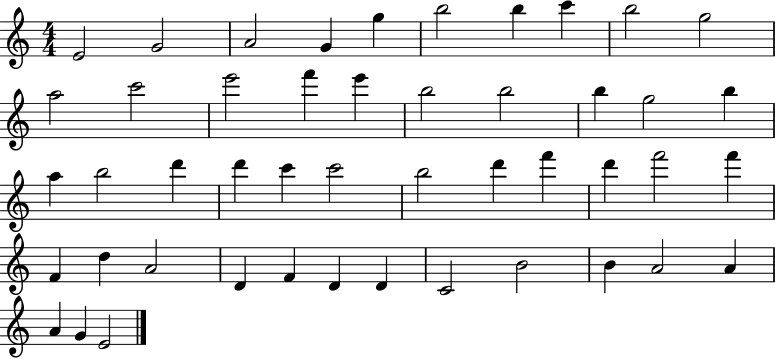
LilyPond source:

{
  \clef treble
  \numericTimeSignature
  \time 4/4
  \key c \major
  e'2 g'2 | a'2 g'4 g''4 | b''2 b''4 c'''4 | b''2 g''2 | \break a''2 c'''2 | e'''2 f'''4 e'''4 | b''2 b''2 | b''4 g''2 b''4 | \break a''4 b''2 d'''4 | d'''4 c'''4 c'''2 | b''2 d'''4 f'''4 | d'''4 f'''2 f'''4 | \break f'4 d''4 a'2 | d'4 f'4 d'4 d'4 | c'2 b'2 | b'4 a'2 a'4 | \break a'4 g'4 e'2 | \bar "|."
}